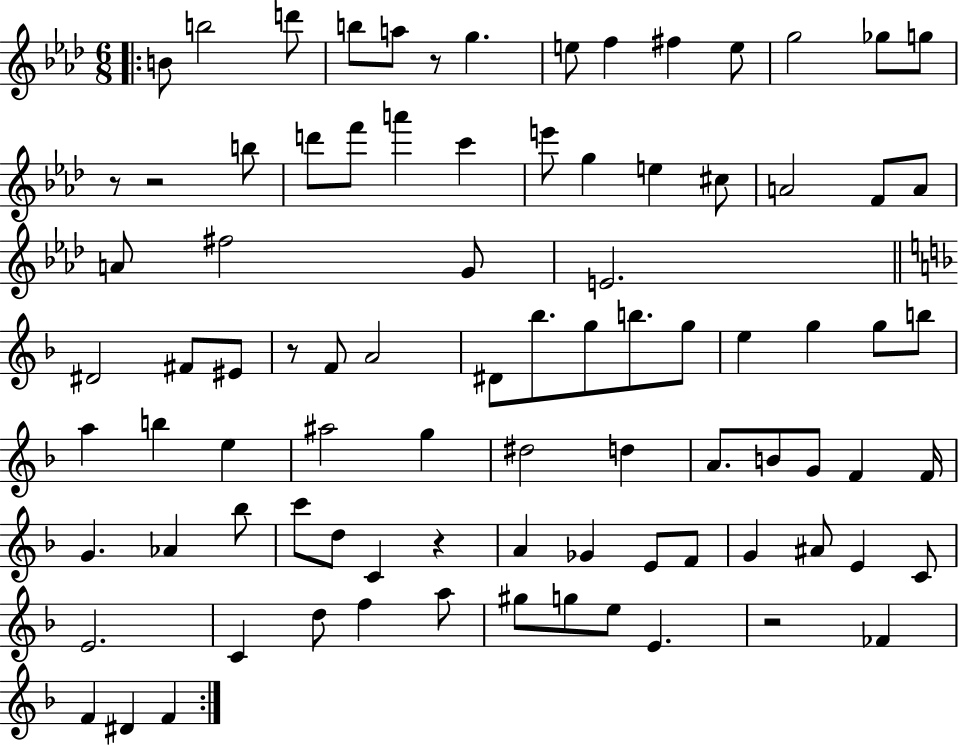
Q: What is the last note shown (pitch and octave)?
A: F4